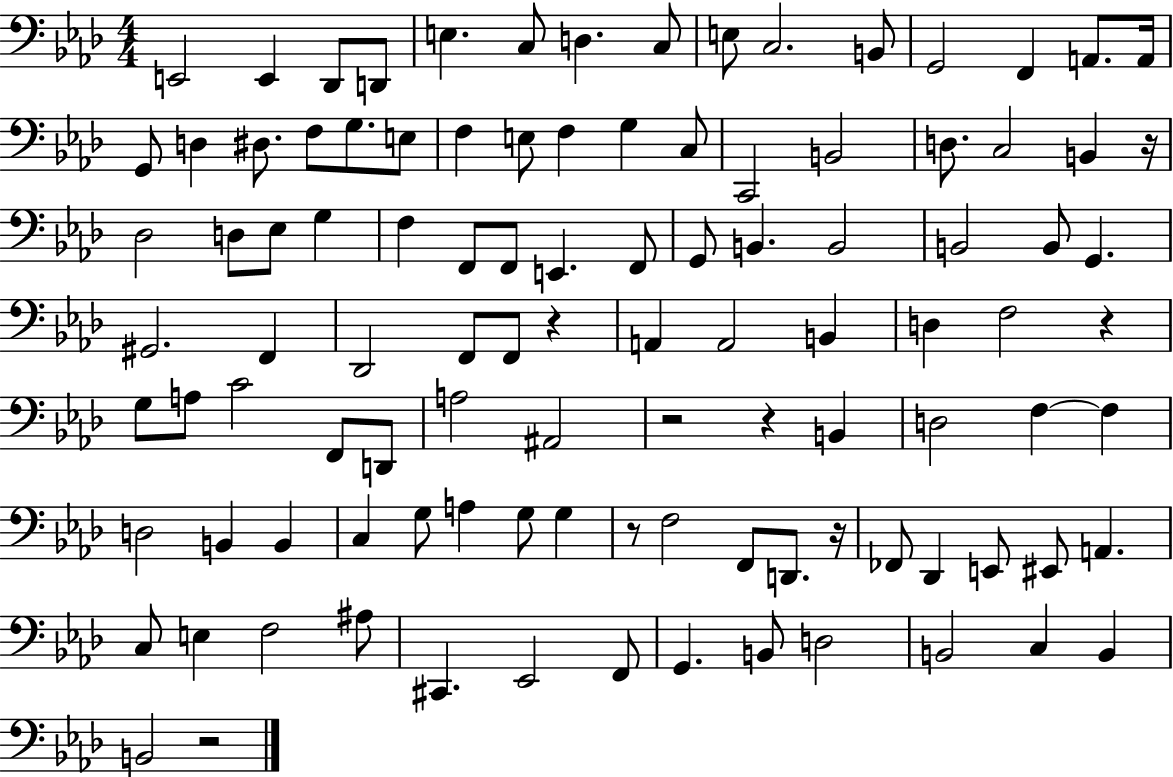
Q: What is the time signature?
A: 4/4